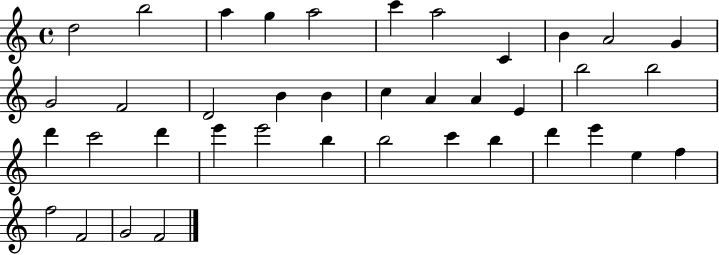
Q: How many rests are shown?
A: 0